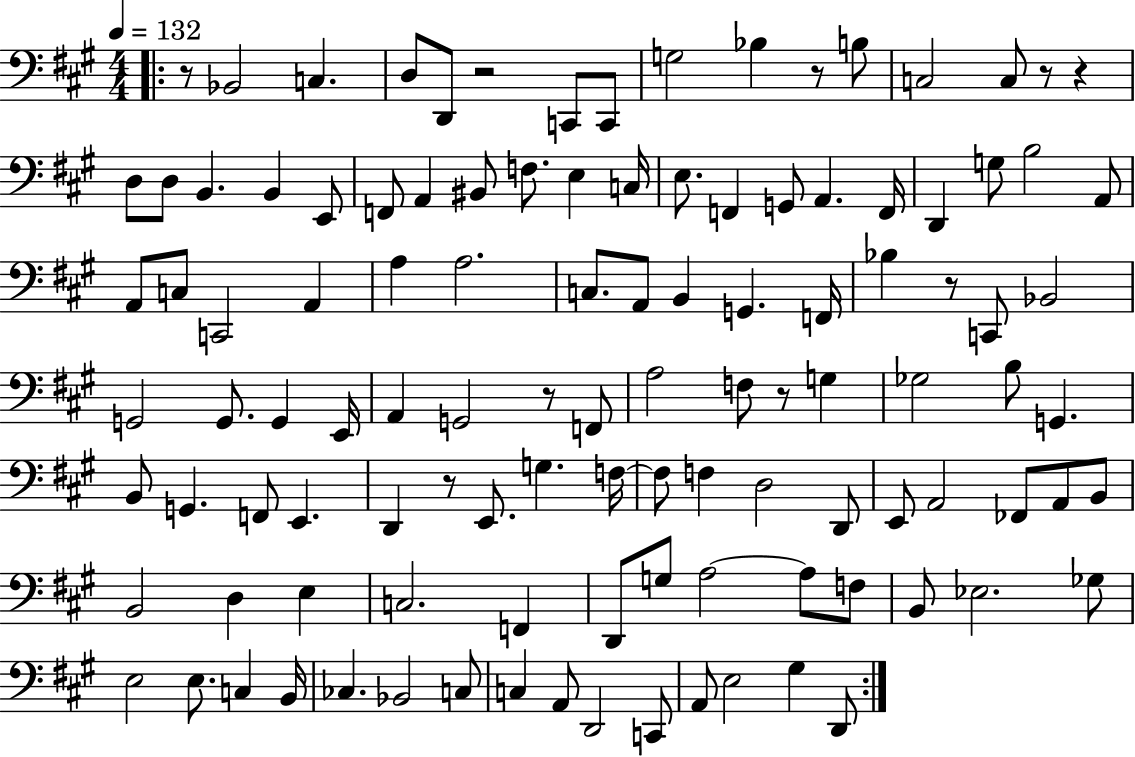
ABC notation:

X:1
T:
M:4/4
L:1/8
Q:1/4=132
K:A clef=bass
|: z _B,,4 =C,3 | D, D,, z4 =C,, =C,, | =G,4 _B,2 z =B, | =C,4 =C, z z2 |
D, D, B,,3 B,,2 E,, | =F,, A,,2 ^B,, =F,3/2 E,2 =C,/2 | E,3/2 =F,,2 =G,, A,,3 =F,,/2 | D,,2 =G, B,4 A,, |
A,, =C, =C,,4 A,,2 | A,2 A,6 | =C,3/2 A,, B,,2 =G,,3 =F,,/2 | _B,2 z =C,, _B,,4 |
=G,,4 =G,,3/2 =G,,2 E,,/2 | A,,2 =G,,4 z =F,, | A,4 =F, z =G,2 | _G,4 B, =G,,3 |
B,, =G,,3 =F,, E,,3 | D,,2 z E,,3/2 =G,3 =F,/2- | =F, =F,2 D,4 D,, | E,, A,,4 _F,, A,, B,, |
B,,4 D,2 E,2 | =C,6 =F,,2 | D,, =G, A,4- A, =F, | B,, _E,6 _G, |
E,4 E,3/2 =C,2 B,,/2 | _C,3 _B,,4 =C, | =C,2 A,, D,,4 =C,, | A,, E,4 G,2 D,, :|